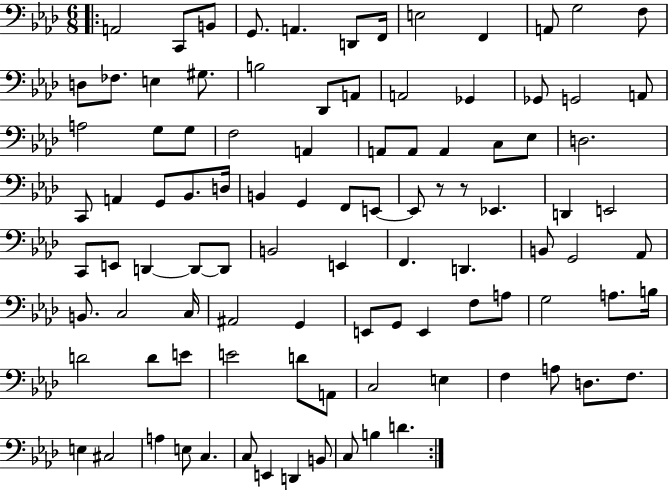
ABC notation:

X:1
T:
M:6/8
L:1/8
K:Ab clef=bass
|: =A,,4 C,, =B,, | G,,3/2 =A,,3 =D,, F,,/2 | =E,4 F,,2 | =A,, G,4 F, |
=D, _F,3/2 =E,2 ^G,3/2 | =B,4 D,, =A,, | =A,,4 _G,,2 | _G,, =G,,4 =A,, |
=A,4 G, G, | F,4 =A,,2 | =A,, =A,, =A,,2 C, E, | =D,6 |
C,, =A,,2 G,, B,,3/2 =D,/2 | =B,,2 G,,2 F,, =E,,- | =E,, z z _E,,3 | =D,,2 =E,,4 |
C,, =E,, =D,,2- =D,,- =D,, | =B,,4 =E,,2 | F,,3 =D,,3 | =B,, G,,4 A,, |
=B,,3/2 C,4 C,/2 | ^A,,4 G,,2 | =E,, G,, =E,,2 F, =A, | G,4 =A,3/2 =B,/2 |
=D4 =D =E | =E4 =D =A,, | C,4 =E,2 | F,2 =A, =D,3/2 F,3/2 |
=E,2 ^C,4 | =A,2 =E, C,3 | C, =E,,2 =D,,2 =B,, | C, =B,2 =D3 :|